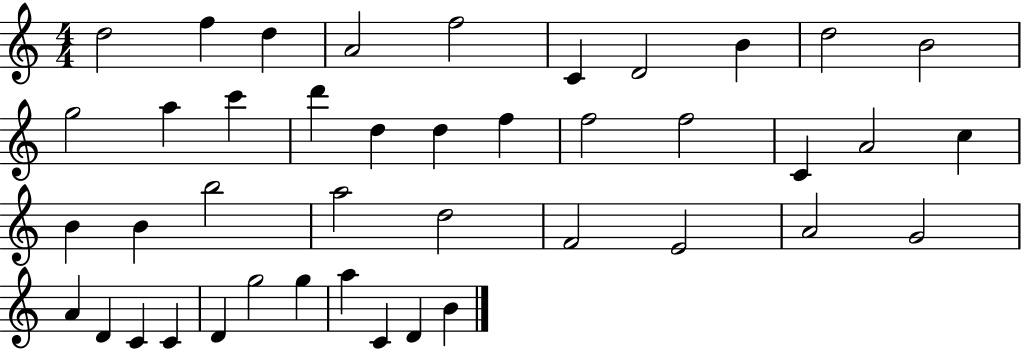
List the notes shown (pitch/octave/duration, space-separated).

D5/h F5/q D5/q A4/h F5/h C4/q D4/h B4/q D5/h B4/h G5/h A5/q C6/q D6/q D5/q D5/q F5/q F5/h F5/h C4/q A4/h C5/q B4/q B4/q B5/h A5/h D5/h F4/h E4/h A4/h G4/h A4/q D4/q C4/q C4/q D4/q G5/h G5/q A5/q C4/q D4/q B4/q